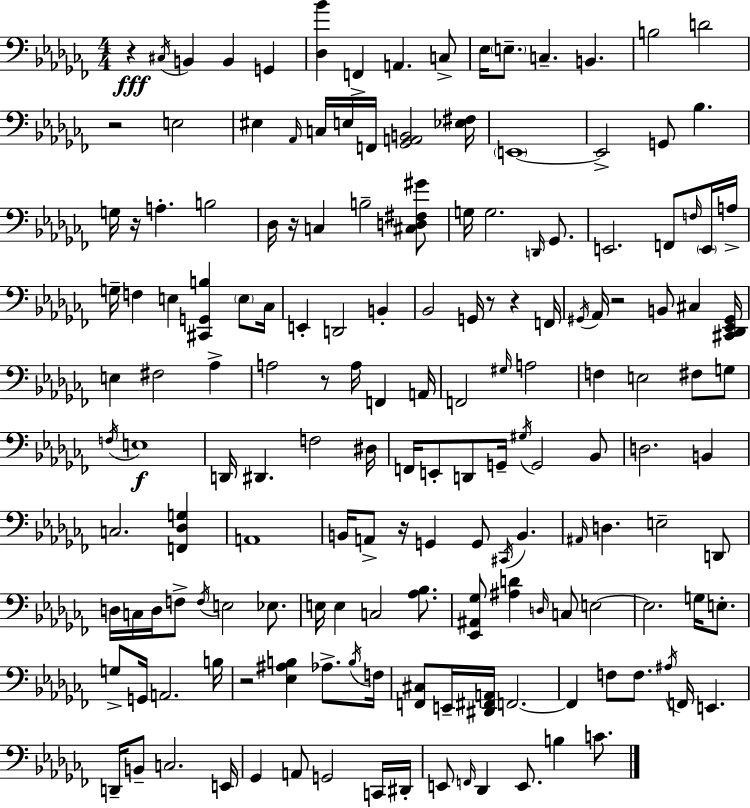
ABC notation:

X:1
T:
M:4/4
L:1/8
K:Abm clef=bass
!fff!z2 {/^C,/2} =B,,2 =B,,2 =G,,2 | [D,B]2 !accent!=F,,2 =A,,3 !accent!=C, | E,/2 !tenuto!=E,3/2 !tenuto!=C,3 =B,,3 | =B,4 =D4 |
z4 =E,4 | ^E,2 {A,,/2} =C,/2 =E,/2 =F,,/2 [G,,=A,,=B,,]4 [_E,^F,]/2 | =E,,8- | !accent!=E,,4 =G,, B,3 |
=G,/2 z/2 .=A,3 =B,4 | D,/2 z/2 =C,2 !tenuto!=B,4 [^C,=D,^F,^G] | =G,/2 =G,6 {=D,,/2} _G,,3/2 | =E,,6 =F,, {=F,/2} =E,,/2 !accent!=A,/2 |
!tenuto!=G,/2 =F,2 =E,2 [^C,,=G,,=B,]2 =E, _C,/2 | .=E,,2 =D,,4 .=B,,2 | B,,4 =G,,/2 z z2 =F,,/2 | {/^G,,/2} A,,/2 z4 =B,, ^C,2 [^C,,D,,E,,^G,,]/2 |
=E,2 ^F,4 !accent!A,2 | =A,4 z =A,/2 =F,,2 =A,,/2 | =F,,4 {^G,/2} =A,4 | =F,2 =E,4 ^F, =G, |
{/=F,/2} !f!=E,8 | =D,,/2 ^D,,3 =F,4 ^D,/2 | =F,,/2 .=E,, =D,, !tenuto!=G,,/2 {/^G,/2} =G,,4 B,, | =D,6 =B,,2 |
=C,6 [=F,,D,=G,]2 | =A,,8 | =B,,/2 !accent!=A,, z/2 =G,,2 =G,, {/^C,,/2} =B,,3 | {^A,,/2} =D,3 !tenuto!=E,4 =D,, |
=D,/2 =C,/2 =D,/2 !accent!=F, {/=F,/2} =E,4 _E,3/2 | =E,/2 =E,2 =C,4 [A,B,]3/2 | [E,,^A,,G,] [^A,=D]2 {=D,/2} =C, =E,4- | =E,6 =G,/2 .=E,3/2 |
!accent!=G, =G,,/2 =A,,6 =B,/2 | z4 [E,^A,=B,]2 !accent!_A,3/2 {/=B,/2} =F,/2 | [=F,,^C,] !tenuto!=E,,/2 [^D,,^F,,=A,,]/2 =F,,6- | =F,,2 =F, =F,3/2 {/^A,/2} =F,,/2 =E,,3 |
!tenuto!=D,,/2 !tenuto!=B,, =C,6 =E,,/2 | G,,2 =A,, =G,,4 =C,,/2 .^D,,/2 | =E,, {=F,,/2} D,,2 =E,,3/2 =B,2 =C3/2 |]